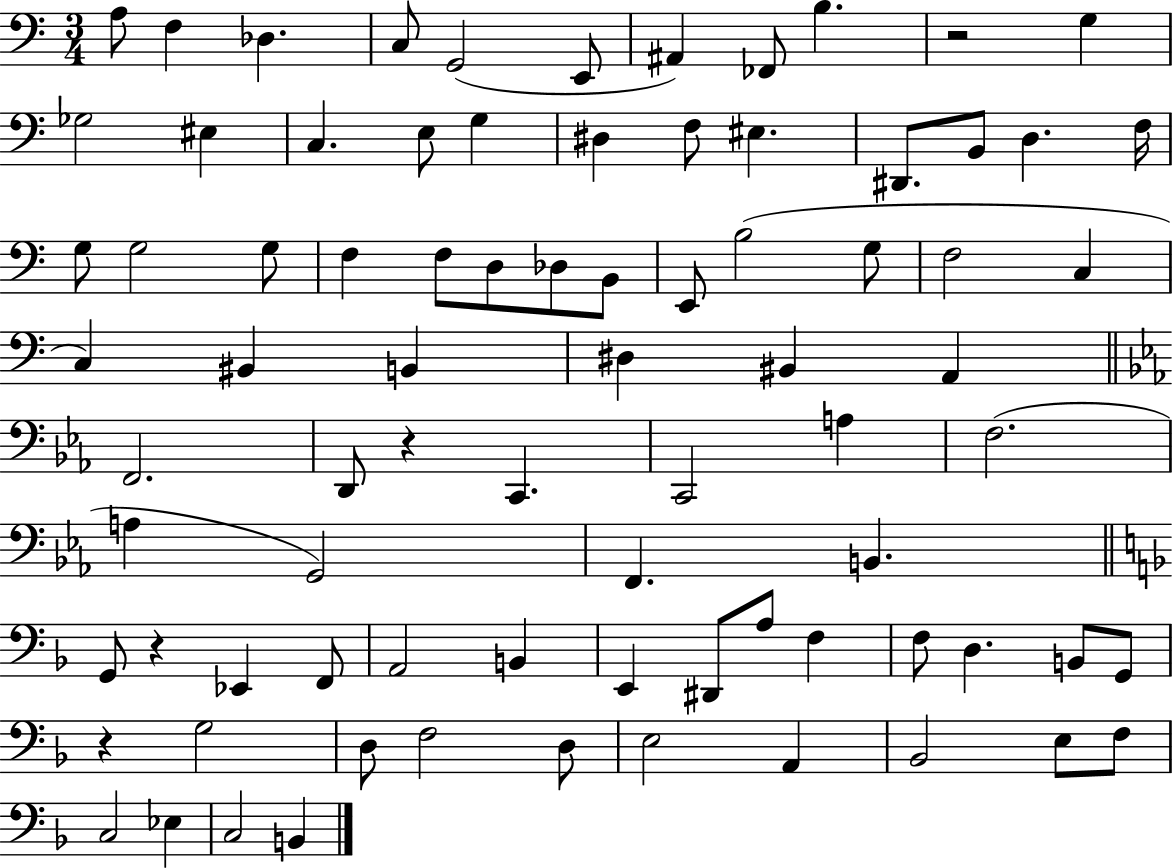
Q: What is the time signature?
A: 3/4